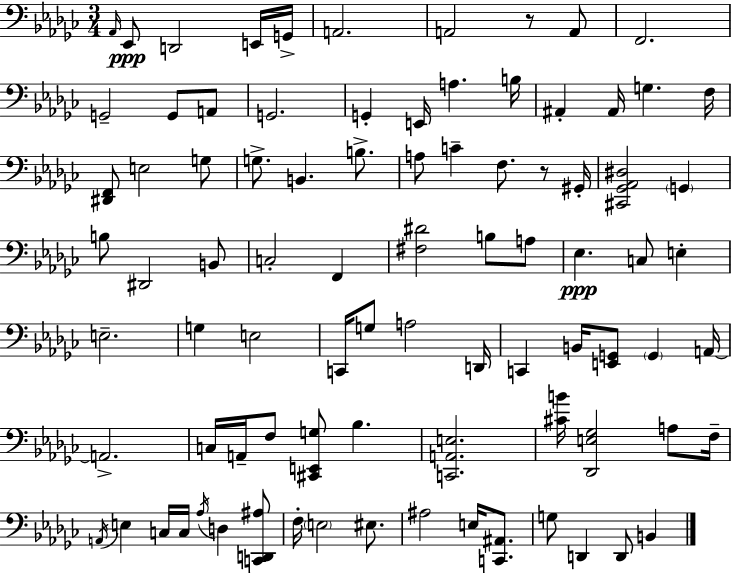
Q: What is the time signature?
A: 3/4